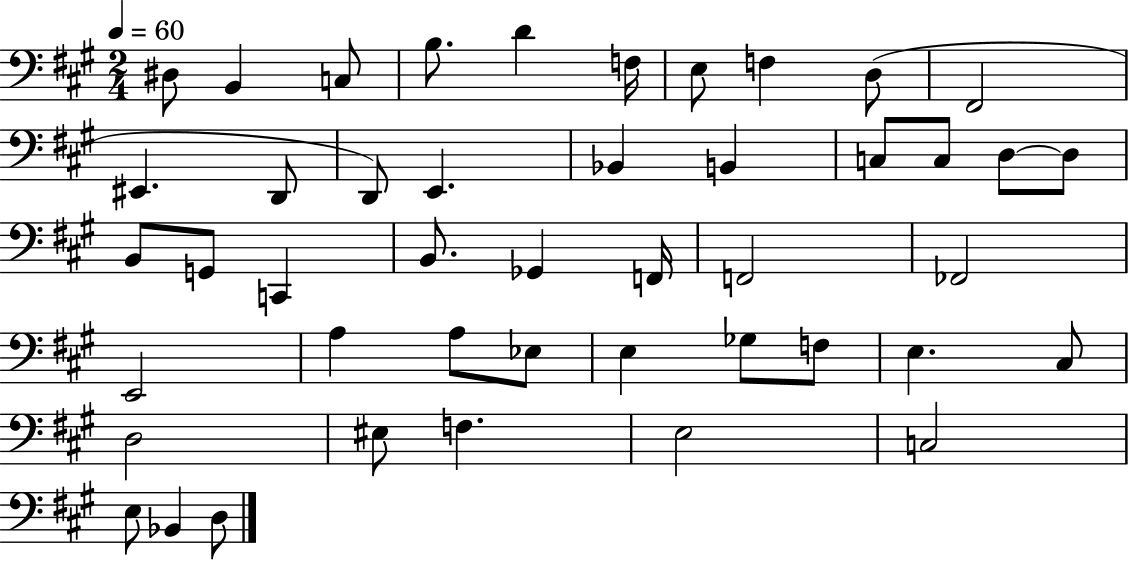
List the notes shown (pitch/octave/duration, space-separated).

D#3/e B2/q C3/e B3/e. D4/q F3/s E3/e F3/q D3/e F#2/h E#2/q. D2/e D2/e E2/q. Bb2/q B2/q C3/e C3/e D3/e D3/e B2/e G2/e C2/q B2/e. Gb2/q F2/s F2/h Fb2/h E2/h A3/q A3/e Eb3/e E3/q Gb3/e F3/e E3/q. C#3/e D3/h E#3/e F3/q. E3/h C3/h E3/e Bb2/q D3/e